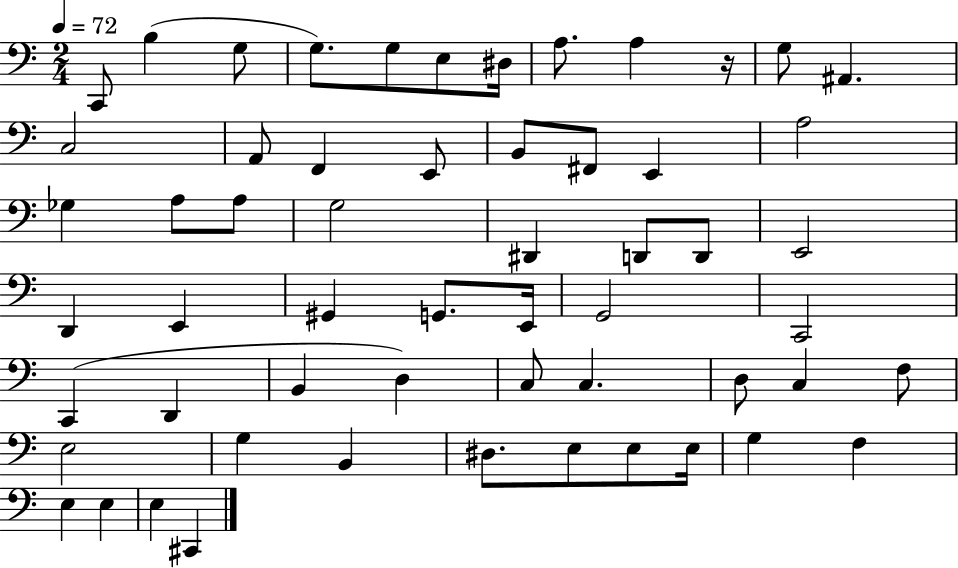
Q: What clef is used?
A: bass